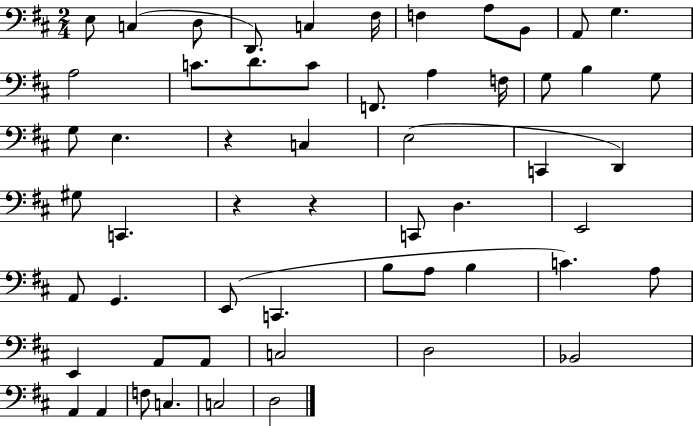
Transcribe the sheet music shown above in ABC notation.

X:1
T:
M:2/4
L:1/8
K:D clef=bass
E, (=C,2 D, | D,,3/2) =C,2 F,/2 | =F,2 A, B,, | A,, G,3 |
A,4 | =C3/2 D3/2 =C | =F,,3/2 A,2 =F,/2 | G, B,2 G, |
G, E,3 | z2 =C,2 | (E,4 | =C,,2 D,,2) |
^G, =C,,3 | z2 z2 | =C,, D,3 | E,,4 |
A,, G,,3 | (E,, =C,,3 | B, A, B,2 | =C3) A, |
E,,2 A,, A,, | =C,4 | D,4 | _B,,4 |
A,,2 A,,2 | =F, =C,3 | =C,4 | D,4 |]